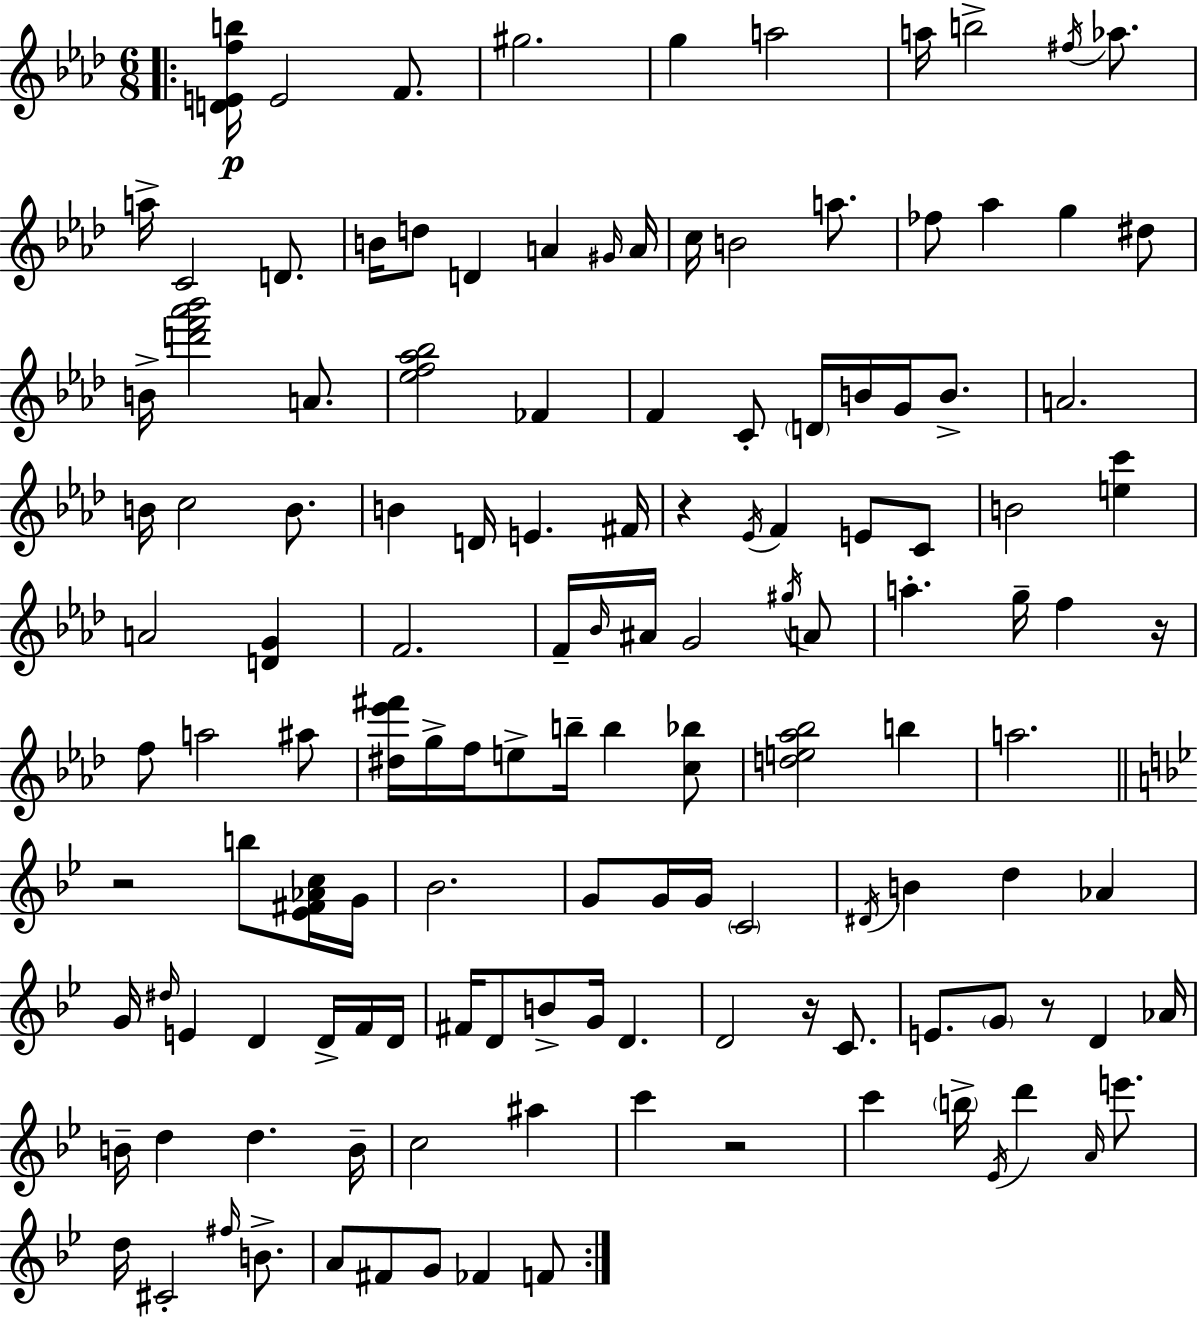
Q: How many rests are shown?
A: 6